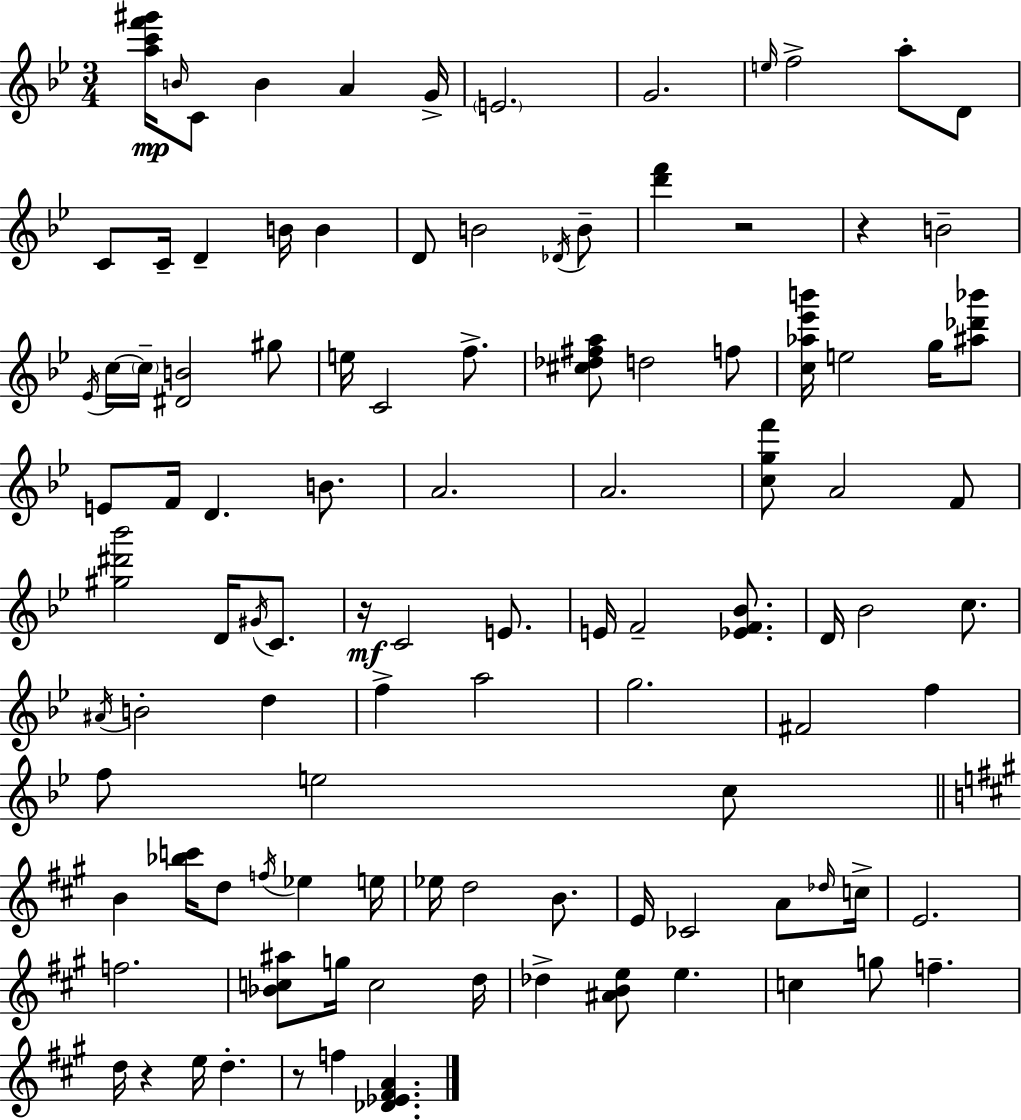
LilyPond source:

{
  \clef treble
  \numericTimeSignature
  \time 3/4
  \key bes \major
  <a'' c''' f''' gis'''>16\mp \grace { b'16 } c'8 b'4 a'4 g'16-> | \parenthesize e'2. | g'2. | \grace { e''16 } f''2-> a''8-. d'8 | \break c'8 c'16-- d'4-- b'16 b'4 | d'8 b'2 \acciaccatura { des'16 } b'8-- | <d''' f'''>4 r2 | r4 b'2-- | \break \acciaccatura { ees'16 } c''16~ \parenthesize c''16-- <dis' b'>2 gis''8 | e''16 c'2 f''8.-> | <cis'' des'' fis'' a''>8 d''2 f''8 | <c'' aes'' ees''' b'''>16 e''2 g''16 <ais'' des''' bes'''>8 | \break e'8 f'16 d'4. b'8. | a'2. | a'2. | <c'' g'' f'''>8 a'2 f'8 | \break <gis'' dis''' bes'''>2 d'16 \acciaccatura { gis'16 } c'8. | r16\mf c'2 e'8. | e'16 f'2-- <ees' f' bes'>8. | d'16 bes'2 c''8. | \break \acciaccatura { ais'16 } b'2-. d''4 | f''4-> a''2 | g''2. | fis'2 f''4 | \break f''8 e''2 c''8 | \bar "||" \break \key a \major b'4 <bes'' c'''>16 d''8 \acciaccatura { f''16 } ees''4 e''16 | ees''16 d''2 b'8. | e'16 ces'2 a'8 \grace { des''16 } c''16-> | e'2. | \break f''2. | <bes' c'' ais''>8 g''16 c''2 d''16 | des''4-> <ais' b' e''>8 e''4. | c''4 g''8 f''4.-- | \break d''16 r4 e''16 d''4.-. | r8 f''4 <des' ees' fis' a'>4. | \bar "|."
}